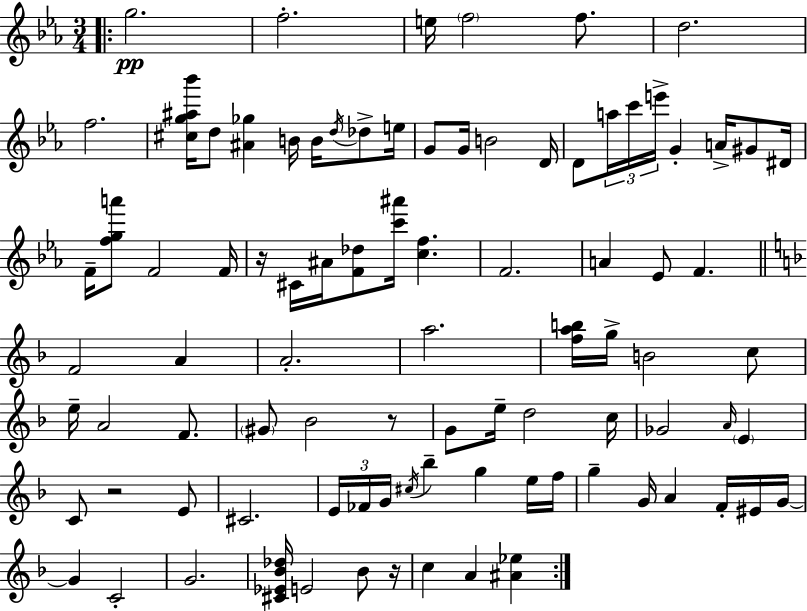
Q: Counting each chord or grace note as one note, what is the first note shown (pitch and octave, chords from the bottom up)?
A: G5